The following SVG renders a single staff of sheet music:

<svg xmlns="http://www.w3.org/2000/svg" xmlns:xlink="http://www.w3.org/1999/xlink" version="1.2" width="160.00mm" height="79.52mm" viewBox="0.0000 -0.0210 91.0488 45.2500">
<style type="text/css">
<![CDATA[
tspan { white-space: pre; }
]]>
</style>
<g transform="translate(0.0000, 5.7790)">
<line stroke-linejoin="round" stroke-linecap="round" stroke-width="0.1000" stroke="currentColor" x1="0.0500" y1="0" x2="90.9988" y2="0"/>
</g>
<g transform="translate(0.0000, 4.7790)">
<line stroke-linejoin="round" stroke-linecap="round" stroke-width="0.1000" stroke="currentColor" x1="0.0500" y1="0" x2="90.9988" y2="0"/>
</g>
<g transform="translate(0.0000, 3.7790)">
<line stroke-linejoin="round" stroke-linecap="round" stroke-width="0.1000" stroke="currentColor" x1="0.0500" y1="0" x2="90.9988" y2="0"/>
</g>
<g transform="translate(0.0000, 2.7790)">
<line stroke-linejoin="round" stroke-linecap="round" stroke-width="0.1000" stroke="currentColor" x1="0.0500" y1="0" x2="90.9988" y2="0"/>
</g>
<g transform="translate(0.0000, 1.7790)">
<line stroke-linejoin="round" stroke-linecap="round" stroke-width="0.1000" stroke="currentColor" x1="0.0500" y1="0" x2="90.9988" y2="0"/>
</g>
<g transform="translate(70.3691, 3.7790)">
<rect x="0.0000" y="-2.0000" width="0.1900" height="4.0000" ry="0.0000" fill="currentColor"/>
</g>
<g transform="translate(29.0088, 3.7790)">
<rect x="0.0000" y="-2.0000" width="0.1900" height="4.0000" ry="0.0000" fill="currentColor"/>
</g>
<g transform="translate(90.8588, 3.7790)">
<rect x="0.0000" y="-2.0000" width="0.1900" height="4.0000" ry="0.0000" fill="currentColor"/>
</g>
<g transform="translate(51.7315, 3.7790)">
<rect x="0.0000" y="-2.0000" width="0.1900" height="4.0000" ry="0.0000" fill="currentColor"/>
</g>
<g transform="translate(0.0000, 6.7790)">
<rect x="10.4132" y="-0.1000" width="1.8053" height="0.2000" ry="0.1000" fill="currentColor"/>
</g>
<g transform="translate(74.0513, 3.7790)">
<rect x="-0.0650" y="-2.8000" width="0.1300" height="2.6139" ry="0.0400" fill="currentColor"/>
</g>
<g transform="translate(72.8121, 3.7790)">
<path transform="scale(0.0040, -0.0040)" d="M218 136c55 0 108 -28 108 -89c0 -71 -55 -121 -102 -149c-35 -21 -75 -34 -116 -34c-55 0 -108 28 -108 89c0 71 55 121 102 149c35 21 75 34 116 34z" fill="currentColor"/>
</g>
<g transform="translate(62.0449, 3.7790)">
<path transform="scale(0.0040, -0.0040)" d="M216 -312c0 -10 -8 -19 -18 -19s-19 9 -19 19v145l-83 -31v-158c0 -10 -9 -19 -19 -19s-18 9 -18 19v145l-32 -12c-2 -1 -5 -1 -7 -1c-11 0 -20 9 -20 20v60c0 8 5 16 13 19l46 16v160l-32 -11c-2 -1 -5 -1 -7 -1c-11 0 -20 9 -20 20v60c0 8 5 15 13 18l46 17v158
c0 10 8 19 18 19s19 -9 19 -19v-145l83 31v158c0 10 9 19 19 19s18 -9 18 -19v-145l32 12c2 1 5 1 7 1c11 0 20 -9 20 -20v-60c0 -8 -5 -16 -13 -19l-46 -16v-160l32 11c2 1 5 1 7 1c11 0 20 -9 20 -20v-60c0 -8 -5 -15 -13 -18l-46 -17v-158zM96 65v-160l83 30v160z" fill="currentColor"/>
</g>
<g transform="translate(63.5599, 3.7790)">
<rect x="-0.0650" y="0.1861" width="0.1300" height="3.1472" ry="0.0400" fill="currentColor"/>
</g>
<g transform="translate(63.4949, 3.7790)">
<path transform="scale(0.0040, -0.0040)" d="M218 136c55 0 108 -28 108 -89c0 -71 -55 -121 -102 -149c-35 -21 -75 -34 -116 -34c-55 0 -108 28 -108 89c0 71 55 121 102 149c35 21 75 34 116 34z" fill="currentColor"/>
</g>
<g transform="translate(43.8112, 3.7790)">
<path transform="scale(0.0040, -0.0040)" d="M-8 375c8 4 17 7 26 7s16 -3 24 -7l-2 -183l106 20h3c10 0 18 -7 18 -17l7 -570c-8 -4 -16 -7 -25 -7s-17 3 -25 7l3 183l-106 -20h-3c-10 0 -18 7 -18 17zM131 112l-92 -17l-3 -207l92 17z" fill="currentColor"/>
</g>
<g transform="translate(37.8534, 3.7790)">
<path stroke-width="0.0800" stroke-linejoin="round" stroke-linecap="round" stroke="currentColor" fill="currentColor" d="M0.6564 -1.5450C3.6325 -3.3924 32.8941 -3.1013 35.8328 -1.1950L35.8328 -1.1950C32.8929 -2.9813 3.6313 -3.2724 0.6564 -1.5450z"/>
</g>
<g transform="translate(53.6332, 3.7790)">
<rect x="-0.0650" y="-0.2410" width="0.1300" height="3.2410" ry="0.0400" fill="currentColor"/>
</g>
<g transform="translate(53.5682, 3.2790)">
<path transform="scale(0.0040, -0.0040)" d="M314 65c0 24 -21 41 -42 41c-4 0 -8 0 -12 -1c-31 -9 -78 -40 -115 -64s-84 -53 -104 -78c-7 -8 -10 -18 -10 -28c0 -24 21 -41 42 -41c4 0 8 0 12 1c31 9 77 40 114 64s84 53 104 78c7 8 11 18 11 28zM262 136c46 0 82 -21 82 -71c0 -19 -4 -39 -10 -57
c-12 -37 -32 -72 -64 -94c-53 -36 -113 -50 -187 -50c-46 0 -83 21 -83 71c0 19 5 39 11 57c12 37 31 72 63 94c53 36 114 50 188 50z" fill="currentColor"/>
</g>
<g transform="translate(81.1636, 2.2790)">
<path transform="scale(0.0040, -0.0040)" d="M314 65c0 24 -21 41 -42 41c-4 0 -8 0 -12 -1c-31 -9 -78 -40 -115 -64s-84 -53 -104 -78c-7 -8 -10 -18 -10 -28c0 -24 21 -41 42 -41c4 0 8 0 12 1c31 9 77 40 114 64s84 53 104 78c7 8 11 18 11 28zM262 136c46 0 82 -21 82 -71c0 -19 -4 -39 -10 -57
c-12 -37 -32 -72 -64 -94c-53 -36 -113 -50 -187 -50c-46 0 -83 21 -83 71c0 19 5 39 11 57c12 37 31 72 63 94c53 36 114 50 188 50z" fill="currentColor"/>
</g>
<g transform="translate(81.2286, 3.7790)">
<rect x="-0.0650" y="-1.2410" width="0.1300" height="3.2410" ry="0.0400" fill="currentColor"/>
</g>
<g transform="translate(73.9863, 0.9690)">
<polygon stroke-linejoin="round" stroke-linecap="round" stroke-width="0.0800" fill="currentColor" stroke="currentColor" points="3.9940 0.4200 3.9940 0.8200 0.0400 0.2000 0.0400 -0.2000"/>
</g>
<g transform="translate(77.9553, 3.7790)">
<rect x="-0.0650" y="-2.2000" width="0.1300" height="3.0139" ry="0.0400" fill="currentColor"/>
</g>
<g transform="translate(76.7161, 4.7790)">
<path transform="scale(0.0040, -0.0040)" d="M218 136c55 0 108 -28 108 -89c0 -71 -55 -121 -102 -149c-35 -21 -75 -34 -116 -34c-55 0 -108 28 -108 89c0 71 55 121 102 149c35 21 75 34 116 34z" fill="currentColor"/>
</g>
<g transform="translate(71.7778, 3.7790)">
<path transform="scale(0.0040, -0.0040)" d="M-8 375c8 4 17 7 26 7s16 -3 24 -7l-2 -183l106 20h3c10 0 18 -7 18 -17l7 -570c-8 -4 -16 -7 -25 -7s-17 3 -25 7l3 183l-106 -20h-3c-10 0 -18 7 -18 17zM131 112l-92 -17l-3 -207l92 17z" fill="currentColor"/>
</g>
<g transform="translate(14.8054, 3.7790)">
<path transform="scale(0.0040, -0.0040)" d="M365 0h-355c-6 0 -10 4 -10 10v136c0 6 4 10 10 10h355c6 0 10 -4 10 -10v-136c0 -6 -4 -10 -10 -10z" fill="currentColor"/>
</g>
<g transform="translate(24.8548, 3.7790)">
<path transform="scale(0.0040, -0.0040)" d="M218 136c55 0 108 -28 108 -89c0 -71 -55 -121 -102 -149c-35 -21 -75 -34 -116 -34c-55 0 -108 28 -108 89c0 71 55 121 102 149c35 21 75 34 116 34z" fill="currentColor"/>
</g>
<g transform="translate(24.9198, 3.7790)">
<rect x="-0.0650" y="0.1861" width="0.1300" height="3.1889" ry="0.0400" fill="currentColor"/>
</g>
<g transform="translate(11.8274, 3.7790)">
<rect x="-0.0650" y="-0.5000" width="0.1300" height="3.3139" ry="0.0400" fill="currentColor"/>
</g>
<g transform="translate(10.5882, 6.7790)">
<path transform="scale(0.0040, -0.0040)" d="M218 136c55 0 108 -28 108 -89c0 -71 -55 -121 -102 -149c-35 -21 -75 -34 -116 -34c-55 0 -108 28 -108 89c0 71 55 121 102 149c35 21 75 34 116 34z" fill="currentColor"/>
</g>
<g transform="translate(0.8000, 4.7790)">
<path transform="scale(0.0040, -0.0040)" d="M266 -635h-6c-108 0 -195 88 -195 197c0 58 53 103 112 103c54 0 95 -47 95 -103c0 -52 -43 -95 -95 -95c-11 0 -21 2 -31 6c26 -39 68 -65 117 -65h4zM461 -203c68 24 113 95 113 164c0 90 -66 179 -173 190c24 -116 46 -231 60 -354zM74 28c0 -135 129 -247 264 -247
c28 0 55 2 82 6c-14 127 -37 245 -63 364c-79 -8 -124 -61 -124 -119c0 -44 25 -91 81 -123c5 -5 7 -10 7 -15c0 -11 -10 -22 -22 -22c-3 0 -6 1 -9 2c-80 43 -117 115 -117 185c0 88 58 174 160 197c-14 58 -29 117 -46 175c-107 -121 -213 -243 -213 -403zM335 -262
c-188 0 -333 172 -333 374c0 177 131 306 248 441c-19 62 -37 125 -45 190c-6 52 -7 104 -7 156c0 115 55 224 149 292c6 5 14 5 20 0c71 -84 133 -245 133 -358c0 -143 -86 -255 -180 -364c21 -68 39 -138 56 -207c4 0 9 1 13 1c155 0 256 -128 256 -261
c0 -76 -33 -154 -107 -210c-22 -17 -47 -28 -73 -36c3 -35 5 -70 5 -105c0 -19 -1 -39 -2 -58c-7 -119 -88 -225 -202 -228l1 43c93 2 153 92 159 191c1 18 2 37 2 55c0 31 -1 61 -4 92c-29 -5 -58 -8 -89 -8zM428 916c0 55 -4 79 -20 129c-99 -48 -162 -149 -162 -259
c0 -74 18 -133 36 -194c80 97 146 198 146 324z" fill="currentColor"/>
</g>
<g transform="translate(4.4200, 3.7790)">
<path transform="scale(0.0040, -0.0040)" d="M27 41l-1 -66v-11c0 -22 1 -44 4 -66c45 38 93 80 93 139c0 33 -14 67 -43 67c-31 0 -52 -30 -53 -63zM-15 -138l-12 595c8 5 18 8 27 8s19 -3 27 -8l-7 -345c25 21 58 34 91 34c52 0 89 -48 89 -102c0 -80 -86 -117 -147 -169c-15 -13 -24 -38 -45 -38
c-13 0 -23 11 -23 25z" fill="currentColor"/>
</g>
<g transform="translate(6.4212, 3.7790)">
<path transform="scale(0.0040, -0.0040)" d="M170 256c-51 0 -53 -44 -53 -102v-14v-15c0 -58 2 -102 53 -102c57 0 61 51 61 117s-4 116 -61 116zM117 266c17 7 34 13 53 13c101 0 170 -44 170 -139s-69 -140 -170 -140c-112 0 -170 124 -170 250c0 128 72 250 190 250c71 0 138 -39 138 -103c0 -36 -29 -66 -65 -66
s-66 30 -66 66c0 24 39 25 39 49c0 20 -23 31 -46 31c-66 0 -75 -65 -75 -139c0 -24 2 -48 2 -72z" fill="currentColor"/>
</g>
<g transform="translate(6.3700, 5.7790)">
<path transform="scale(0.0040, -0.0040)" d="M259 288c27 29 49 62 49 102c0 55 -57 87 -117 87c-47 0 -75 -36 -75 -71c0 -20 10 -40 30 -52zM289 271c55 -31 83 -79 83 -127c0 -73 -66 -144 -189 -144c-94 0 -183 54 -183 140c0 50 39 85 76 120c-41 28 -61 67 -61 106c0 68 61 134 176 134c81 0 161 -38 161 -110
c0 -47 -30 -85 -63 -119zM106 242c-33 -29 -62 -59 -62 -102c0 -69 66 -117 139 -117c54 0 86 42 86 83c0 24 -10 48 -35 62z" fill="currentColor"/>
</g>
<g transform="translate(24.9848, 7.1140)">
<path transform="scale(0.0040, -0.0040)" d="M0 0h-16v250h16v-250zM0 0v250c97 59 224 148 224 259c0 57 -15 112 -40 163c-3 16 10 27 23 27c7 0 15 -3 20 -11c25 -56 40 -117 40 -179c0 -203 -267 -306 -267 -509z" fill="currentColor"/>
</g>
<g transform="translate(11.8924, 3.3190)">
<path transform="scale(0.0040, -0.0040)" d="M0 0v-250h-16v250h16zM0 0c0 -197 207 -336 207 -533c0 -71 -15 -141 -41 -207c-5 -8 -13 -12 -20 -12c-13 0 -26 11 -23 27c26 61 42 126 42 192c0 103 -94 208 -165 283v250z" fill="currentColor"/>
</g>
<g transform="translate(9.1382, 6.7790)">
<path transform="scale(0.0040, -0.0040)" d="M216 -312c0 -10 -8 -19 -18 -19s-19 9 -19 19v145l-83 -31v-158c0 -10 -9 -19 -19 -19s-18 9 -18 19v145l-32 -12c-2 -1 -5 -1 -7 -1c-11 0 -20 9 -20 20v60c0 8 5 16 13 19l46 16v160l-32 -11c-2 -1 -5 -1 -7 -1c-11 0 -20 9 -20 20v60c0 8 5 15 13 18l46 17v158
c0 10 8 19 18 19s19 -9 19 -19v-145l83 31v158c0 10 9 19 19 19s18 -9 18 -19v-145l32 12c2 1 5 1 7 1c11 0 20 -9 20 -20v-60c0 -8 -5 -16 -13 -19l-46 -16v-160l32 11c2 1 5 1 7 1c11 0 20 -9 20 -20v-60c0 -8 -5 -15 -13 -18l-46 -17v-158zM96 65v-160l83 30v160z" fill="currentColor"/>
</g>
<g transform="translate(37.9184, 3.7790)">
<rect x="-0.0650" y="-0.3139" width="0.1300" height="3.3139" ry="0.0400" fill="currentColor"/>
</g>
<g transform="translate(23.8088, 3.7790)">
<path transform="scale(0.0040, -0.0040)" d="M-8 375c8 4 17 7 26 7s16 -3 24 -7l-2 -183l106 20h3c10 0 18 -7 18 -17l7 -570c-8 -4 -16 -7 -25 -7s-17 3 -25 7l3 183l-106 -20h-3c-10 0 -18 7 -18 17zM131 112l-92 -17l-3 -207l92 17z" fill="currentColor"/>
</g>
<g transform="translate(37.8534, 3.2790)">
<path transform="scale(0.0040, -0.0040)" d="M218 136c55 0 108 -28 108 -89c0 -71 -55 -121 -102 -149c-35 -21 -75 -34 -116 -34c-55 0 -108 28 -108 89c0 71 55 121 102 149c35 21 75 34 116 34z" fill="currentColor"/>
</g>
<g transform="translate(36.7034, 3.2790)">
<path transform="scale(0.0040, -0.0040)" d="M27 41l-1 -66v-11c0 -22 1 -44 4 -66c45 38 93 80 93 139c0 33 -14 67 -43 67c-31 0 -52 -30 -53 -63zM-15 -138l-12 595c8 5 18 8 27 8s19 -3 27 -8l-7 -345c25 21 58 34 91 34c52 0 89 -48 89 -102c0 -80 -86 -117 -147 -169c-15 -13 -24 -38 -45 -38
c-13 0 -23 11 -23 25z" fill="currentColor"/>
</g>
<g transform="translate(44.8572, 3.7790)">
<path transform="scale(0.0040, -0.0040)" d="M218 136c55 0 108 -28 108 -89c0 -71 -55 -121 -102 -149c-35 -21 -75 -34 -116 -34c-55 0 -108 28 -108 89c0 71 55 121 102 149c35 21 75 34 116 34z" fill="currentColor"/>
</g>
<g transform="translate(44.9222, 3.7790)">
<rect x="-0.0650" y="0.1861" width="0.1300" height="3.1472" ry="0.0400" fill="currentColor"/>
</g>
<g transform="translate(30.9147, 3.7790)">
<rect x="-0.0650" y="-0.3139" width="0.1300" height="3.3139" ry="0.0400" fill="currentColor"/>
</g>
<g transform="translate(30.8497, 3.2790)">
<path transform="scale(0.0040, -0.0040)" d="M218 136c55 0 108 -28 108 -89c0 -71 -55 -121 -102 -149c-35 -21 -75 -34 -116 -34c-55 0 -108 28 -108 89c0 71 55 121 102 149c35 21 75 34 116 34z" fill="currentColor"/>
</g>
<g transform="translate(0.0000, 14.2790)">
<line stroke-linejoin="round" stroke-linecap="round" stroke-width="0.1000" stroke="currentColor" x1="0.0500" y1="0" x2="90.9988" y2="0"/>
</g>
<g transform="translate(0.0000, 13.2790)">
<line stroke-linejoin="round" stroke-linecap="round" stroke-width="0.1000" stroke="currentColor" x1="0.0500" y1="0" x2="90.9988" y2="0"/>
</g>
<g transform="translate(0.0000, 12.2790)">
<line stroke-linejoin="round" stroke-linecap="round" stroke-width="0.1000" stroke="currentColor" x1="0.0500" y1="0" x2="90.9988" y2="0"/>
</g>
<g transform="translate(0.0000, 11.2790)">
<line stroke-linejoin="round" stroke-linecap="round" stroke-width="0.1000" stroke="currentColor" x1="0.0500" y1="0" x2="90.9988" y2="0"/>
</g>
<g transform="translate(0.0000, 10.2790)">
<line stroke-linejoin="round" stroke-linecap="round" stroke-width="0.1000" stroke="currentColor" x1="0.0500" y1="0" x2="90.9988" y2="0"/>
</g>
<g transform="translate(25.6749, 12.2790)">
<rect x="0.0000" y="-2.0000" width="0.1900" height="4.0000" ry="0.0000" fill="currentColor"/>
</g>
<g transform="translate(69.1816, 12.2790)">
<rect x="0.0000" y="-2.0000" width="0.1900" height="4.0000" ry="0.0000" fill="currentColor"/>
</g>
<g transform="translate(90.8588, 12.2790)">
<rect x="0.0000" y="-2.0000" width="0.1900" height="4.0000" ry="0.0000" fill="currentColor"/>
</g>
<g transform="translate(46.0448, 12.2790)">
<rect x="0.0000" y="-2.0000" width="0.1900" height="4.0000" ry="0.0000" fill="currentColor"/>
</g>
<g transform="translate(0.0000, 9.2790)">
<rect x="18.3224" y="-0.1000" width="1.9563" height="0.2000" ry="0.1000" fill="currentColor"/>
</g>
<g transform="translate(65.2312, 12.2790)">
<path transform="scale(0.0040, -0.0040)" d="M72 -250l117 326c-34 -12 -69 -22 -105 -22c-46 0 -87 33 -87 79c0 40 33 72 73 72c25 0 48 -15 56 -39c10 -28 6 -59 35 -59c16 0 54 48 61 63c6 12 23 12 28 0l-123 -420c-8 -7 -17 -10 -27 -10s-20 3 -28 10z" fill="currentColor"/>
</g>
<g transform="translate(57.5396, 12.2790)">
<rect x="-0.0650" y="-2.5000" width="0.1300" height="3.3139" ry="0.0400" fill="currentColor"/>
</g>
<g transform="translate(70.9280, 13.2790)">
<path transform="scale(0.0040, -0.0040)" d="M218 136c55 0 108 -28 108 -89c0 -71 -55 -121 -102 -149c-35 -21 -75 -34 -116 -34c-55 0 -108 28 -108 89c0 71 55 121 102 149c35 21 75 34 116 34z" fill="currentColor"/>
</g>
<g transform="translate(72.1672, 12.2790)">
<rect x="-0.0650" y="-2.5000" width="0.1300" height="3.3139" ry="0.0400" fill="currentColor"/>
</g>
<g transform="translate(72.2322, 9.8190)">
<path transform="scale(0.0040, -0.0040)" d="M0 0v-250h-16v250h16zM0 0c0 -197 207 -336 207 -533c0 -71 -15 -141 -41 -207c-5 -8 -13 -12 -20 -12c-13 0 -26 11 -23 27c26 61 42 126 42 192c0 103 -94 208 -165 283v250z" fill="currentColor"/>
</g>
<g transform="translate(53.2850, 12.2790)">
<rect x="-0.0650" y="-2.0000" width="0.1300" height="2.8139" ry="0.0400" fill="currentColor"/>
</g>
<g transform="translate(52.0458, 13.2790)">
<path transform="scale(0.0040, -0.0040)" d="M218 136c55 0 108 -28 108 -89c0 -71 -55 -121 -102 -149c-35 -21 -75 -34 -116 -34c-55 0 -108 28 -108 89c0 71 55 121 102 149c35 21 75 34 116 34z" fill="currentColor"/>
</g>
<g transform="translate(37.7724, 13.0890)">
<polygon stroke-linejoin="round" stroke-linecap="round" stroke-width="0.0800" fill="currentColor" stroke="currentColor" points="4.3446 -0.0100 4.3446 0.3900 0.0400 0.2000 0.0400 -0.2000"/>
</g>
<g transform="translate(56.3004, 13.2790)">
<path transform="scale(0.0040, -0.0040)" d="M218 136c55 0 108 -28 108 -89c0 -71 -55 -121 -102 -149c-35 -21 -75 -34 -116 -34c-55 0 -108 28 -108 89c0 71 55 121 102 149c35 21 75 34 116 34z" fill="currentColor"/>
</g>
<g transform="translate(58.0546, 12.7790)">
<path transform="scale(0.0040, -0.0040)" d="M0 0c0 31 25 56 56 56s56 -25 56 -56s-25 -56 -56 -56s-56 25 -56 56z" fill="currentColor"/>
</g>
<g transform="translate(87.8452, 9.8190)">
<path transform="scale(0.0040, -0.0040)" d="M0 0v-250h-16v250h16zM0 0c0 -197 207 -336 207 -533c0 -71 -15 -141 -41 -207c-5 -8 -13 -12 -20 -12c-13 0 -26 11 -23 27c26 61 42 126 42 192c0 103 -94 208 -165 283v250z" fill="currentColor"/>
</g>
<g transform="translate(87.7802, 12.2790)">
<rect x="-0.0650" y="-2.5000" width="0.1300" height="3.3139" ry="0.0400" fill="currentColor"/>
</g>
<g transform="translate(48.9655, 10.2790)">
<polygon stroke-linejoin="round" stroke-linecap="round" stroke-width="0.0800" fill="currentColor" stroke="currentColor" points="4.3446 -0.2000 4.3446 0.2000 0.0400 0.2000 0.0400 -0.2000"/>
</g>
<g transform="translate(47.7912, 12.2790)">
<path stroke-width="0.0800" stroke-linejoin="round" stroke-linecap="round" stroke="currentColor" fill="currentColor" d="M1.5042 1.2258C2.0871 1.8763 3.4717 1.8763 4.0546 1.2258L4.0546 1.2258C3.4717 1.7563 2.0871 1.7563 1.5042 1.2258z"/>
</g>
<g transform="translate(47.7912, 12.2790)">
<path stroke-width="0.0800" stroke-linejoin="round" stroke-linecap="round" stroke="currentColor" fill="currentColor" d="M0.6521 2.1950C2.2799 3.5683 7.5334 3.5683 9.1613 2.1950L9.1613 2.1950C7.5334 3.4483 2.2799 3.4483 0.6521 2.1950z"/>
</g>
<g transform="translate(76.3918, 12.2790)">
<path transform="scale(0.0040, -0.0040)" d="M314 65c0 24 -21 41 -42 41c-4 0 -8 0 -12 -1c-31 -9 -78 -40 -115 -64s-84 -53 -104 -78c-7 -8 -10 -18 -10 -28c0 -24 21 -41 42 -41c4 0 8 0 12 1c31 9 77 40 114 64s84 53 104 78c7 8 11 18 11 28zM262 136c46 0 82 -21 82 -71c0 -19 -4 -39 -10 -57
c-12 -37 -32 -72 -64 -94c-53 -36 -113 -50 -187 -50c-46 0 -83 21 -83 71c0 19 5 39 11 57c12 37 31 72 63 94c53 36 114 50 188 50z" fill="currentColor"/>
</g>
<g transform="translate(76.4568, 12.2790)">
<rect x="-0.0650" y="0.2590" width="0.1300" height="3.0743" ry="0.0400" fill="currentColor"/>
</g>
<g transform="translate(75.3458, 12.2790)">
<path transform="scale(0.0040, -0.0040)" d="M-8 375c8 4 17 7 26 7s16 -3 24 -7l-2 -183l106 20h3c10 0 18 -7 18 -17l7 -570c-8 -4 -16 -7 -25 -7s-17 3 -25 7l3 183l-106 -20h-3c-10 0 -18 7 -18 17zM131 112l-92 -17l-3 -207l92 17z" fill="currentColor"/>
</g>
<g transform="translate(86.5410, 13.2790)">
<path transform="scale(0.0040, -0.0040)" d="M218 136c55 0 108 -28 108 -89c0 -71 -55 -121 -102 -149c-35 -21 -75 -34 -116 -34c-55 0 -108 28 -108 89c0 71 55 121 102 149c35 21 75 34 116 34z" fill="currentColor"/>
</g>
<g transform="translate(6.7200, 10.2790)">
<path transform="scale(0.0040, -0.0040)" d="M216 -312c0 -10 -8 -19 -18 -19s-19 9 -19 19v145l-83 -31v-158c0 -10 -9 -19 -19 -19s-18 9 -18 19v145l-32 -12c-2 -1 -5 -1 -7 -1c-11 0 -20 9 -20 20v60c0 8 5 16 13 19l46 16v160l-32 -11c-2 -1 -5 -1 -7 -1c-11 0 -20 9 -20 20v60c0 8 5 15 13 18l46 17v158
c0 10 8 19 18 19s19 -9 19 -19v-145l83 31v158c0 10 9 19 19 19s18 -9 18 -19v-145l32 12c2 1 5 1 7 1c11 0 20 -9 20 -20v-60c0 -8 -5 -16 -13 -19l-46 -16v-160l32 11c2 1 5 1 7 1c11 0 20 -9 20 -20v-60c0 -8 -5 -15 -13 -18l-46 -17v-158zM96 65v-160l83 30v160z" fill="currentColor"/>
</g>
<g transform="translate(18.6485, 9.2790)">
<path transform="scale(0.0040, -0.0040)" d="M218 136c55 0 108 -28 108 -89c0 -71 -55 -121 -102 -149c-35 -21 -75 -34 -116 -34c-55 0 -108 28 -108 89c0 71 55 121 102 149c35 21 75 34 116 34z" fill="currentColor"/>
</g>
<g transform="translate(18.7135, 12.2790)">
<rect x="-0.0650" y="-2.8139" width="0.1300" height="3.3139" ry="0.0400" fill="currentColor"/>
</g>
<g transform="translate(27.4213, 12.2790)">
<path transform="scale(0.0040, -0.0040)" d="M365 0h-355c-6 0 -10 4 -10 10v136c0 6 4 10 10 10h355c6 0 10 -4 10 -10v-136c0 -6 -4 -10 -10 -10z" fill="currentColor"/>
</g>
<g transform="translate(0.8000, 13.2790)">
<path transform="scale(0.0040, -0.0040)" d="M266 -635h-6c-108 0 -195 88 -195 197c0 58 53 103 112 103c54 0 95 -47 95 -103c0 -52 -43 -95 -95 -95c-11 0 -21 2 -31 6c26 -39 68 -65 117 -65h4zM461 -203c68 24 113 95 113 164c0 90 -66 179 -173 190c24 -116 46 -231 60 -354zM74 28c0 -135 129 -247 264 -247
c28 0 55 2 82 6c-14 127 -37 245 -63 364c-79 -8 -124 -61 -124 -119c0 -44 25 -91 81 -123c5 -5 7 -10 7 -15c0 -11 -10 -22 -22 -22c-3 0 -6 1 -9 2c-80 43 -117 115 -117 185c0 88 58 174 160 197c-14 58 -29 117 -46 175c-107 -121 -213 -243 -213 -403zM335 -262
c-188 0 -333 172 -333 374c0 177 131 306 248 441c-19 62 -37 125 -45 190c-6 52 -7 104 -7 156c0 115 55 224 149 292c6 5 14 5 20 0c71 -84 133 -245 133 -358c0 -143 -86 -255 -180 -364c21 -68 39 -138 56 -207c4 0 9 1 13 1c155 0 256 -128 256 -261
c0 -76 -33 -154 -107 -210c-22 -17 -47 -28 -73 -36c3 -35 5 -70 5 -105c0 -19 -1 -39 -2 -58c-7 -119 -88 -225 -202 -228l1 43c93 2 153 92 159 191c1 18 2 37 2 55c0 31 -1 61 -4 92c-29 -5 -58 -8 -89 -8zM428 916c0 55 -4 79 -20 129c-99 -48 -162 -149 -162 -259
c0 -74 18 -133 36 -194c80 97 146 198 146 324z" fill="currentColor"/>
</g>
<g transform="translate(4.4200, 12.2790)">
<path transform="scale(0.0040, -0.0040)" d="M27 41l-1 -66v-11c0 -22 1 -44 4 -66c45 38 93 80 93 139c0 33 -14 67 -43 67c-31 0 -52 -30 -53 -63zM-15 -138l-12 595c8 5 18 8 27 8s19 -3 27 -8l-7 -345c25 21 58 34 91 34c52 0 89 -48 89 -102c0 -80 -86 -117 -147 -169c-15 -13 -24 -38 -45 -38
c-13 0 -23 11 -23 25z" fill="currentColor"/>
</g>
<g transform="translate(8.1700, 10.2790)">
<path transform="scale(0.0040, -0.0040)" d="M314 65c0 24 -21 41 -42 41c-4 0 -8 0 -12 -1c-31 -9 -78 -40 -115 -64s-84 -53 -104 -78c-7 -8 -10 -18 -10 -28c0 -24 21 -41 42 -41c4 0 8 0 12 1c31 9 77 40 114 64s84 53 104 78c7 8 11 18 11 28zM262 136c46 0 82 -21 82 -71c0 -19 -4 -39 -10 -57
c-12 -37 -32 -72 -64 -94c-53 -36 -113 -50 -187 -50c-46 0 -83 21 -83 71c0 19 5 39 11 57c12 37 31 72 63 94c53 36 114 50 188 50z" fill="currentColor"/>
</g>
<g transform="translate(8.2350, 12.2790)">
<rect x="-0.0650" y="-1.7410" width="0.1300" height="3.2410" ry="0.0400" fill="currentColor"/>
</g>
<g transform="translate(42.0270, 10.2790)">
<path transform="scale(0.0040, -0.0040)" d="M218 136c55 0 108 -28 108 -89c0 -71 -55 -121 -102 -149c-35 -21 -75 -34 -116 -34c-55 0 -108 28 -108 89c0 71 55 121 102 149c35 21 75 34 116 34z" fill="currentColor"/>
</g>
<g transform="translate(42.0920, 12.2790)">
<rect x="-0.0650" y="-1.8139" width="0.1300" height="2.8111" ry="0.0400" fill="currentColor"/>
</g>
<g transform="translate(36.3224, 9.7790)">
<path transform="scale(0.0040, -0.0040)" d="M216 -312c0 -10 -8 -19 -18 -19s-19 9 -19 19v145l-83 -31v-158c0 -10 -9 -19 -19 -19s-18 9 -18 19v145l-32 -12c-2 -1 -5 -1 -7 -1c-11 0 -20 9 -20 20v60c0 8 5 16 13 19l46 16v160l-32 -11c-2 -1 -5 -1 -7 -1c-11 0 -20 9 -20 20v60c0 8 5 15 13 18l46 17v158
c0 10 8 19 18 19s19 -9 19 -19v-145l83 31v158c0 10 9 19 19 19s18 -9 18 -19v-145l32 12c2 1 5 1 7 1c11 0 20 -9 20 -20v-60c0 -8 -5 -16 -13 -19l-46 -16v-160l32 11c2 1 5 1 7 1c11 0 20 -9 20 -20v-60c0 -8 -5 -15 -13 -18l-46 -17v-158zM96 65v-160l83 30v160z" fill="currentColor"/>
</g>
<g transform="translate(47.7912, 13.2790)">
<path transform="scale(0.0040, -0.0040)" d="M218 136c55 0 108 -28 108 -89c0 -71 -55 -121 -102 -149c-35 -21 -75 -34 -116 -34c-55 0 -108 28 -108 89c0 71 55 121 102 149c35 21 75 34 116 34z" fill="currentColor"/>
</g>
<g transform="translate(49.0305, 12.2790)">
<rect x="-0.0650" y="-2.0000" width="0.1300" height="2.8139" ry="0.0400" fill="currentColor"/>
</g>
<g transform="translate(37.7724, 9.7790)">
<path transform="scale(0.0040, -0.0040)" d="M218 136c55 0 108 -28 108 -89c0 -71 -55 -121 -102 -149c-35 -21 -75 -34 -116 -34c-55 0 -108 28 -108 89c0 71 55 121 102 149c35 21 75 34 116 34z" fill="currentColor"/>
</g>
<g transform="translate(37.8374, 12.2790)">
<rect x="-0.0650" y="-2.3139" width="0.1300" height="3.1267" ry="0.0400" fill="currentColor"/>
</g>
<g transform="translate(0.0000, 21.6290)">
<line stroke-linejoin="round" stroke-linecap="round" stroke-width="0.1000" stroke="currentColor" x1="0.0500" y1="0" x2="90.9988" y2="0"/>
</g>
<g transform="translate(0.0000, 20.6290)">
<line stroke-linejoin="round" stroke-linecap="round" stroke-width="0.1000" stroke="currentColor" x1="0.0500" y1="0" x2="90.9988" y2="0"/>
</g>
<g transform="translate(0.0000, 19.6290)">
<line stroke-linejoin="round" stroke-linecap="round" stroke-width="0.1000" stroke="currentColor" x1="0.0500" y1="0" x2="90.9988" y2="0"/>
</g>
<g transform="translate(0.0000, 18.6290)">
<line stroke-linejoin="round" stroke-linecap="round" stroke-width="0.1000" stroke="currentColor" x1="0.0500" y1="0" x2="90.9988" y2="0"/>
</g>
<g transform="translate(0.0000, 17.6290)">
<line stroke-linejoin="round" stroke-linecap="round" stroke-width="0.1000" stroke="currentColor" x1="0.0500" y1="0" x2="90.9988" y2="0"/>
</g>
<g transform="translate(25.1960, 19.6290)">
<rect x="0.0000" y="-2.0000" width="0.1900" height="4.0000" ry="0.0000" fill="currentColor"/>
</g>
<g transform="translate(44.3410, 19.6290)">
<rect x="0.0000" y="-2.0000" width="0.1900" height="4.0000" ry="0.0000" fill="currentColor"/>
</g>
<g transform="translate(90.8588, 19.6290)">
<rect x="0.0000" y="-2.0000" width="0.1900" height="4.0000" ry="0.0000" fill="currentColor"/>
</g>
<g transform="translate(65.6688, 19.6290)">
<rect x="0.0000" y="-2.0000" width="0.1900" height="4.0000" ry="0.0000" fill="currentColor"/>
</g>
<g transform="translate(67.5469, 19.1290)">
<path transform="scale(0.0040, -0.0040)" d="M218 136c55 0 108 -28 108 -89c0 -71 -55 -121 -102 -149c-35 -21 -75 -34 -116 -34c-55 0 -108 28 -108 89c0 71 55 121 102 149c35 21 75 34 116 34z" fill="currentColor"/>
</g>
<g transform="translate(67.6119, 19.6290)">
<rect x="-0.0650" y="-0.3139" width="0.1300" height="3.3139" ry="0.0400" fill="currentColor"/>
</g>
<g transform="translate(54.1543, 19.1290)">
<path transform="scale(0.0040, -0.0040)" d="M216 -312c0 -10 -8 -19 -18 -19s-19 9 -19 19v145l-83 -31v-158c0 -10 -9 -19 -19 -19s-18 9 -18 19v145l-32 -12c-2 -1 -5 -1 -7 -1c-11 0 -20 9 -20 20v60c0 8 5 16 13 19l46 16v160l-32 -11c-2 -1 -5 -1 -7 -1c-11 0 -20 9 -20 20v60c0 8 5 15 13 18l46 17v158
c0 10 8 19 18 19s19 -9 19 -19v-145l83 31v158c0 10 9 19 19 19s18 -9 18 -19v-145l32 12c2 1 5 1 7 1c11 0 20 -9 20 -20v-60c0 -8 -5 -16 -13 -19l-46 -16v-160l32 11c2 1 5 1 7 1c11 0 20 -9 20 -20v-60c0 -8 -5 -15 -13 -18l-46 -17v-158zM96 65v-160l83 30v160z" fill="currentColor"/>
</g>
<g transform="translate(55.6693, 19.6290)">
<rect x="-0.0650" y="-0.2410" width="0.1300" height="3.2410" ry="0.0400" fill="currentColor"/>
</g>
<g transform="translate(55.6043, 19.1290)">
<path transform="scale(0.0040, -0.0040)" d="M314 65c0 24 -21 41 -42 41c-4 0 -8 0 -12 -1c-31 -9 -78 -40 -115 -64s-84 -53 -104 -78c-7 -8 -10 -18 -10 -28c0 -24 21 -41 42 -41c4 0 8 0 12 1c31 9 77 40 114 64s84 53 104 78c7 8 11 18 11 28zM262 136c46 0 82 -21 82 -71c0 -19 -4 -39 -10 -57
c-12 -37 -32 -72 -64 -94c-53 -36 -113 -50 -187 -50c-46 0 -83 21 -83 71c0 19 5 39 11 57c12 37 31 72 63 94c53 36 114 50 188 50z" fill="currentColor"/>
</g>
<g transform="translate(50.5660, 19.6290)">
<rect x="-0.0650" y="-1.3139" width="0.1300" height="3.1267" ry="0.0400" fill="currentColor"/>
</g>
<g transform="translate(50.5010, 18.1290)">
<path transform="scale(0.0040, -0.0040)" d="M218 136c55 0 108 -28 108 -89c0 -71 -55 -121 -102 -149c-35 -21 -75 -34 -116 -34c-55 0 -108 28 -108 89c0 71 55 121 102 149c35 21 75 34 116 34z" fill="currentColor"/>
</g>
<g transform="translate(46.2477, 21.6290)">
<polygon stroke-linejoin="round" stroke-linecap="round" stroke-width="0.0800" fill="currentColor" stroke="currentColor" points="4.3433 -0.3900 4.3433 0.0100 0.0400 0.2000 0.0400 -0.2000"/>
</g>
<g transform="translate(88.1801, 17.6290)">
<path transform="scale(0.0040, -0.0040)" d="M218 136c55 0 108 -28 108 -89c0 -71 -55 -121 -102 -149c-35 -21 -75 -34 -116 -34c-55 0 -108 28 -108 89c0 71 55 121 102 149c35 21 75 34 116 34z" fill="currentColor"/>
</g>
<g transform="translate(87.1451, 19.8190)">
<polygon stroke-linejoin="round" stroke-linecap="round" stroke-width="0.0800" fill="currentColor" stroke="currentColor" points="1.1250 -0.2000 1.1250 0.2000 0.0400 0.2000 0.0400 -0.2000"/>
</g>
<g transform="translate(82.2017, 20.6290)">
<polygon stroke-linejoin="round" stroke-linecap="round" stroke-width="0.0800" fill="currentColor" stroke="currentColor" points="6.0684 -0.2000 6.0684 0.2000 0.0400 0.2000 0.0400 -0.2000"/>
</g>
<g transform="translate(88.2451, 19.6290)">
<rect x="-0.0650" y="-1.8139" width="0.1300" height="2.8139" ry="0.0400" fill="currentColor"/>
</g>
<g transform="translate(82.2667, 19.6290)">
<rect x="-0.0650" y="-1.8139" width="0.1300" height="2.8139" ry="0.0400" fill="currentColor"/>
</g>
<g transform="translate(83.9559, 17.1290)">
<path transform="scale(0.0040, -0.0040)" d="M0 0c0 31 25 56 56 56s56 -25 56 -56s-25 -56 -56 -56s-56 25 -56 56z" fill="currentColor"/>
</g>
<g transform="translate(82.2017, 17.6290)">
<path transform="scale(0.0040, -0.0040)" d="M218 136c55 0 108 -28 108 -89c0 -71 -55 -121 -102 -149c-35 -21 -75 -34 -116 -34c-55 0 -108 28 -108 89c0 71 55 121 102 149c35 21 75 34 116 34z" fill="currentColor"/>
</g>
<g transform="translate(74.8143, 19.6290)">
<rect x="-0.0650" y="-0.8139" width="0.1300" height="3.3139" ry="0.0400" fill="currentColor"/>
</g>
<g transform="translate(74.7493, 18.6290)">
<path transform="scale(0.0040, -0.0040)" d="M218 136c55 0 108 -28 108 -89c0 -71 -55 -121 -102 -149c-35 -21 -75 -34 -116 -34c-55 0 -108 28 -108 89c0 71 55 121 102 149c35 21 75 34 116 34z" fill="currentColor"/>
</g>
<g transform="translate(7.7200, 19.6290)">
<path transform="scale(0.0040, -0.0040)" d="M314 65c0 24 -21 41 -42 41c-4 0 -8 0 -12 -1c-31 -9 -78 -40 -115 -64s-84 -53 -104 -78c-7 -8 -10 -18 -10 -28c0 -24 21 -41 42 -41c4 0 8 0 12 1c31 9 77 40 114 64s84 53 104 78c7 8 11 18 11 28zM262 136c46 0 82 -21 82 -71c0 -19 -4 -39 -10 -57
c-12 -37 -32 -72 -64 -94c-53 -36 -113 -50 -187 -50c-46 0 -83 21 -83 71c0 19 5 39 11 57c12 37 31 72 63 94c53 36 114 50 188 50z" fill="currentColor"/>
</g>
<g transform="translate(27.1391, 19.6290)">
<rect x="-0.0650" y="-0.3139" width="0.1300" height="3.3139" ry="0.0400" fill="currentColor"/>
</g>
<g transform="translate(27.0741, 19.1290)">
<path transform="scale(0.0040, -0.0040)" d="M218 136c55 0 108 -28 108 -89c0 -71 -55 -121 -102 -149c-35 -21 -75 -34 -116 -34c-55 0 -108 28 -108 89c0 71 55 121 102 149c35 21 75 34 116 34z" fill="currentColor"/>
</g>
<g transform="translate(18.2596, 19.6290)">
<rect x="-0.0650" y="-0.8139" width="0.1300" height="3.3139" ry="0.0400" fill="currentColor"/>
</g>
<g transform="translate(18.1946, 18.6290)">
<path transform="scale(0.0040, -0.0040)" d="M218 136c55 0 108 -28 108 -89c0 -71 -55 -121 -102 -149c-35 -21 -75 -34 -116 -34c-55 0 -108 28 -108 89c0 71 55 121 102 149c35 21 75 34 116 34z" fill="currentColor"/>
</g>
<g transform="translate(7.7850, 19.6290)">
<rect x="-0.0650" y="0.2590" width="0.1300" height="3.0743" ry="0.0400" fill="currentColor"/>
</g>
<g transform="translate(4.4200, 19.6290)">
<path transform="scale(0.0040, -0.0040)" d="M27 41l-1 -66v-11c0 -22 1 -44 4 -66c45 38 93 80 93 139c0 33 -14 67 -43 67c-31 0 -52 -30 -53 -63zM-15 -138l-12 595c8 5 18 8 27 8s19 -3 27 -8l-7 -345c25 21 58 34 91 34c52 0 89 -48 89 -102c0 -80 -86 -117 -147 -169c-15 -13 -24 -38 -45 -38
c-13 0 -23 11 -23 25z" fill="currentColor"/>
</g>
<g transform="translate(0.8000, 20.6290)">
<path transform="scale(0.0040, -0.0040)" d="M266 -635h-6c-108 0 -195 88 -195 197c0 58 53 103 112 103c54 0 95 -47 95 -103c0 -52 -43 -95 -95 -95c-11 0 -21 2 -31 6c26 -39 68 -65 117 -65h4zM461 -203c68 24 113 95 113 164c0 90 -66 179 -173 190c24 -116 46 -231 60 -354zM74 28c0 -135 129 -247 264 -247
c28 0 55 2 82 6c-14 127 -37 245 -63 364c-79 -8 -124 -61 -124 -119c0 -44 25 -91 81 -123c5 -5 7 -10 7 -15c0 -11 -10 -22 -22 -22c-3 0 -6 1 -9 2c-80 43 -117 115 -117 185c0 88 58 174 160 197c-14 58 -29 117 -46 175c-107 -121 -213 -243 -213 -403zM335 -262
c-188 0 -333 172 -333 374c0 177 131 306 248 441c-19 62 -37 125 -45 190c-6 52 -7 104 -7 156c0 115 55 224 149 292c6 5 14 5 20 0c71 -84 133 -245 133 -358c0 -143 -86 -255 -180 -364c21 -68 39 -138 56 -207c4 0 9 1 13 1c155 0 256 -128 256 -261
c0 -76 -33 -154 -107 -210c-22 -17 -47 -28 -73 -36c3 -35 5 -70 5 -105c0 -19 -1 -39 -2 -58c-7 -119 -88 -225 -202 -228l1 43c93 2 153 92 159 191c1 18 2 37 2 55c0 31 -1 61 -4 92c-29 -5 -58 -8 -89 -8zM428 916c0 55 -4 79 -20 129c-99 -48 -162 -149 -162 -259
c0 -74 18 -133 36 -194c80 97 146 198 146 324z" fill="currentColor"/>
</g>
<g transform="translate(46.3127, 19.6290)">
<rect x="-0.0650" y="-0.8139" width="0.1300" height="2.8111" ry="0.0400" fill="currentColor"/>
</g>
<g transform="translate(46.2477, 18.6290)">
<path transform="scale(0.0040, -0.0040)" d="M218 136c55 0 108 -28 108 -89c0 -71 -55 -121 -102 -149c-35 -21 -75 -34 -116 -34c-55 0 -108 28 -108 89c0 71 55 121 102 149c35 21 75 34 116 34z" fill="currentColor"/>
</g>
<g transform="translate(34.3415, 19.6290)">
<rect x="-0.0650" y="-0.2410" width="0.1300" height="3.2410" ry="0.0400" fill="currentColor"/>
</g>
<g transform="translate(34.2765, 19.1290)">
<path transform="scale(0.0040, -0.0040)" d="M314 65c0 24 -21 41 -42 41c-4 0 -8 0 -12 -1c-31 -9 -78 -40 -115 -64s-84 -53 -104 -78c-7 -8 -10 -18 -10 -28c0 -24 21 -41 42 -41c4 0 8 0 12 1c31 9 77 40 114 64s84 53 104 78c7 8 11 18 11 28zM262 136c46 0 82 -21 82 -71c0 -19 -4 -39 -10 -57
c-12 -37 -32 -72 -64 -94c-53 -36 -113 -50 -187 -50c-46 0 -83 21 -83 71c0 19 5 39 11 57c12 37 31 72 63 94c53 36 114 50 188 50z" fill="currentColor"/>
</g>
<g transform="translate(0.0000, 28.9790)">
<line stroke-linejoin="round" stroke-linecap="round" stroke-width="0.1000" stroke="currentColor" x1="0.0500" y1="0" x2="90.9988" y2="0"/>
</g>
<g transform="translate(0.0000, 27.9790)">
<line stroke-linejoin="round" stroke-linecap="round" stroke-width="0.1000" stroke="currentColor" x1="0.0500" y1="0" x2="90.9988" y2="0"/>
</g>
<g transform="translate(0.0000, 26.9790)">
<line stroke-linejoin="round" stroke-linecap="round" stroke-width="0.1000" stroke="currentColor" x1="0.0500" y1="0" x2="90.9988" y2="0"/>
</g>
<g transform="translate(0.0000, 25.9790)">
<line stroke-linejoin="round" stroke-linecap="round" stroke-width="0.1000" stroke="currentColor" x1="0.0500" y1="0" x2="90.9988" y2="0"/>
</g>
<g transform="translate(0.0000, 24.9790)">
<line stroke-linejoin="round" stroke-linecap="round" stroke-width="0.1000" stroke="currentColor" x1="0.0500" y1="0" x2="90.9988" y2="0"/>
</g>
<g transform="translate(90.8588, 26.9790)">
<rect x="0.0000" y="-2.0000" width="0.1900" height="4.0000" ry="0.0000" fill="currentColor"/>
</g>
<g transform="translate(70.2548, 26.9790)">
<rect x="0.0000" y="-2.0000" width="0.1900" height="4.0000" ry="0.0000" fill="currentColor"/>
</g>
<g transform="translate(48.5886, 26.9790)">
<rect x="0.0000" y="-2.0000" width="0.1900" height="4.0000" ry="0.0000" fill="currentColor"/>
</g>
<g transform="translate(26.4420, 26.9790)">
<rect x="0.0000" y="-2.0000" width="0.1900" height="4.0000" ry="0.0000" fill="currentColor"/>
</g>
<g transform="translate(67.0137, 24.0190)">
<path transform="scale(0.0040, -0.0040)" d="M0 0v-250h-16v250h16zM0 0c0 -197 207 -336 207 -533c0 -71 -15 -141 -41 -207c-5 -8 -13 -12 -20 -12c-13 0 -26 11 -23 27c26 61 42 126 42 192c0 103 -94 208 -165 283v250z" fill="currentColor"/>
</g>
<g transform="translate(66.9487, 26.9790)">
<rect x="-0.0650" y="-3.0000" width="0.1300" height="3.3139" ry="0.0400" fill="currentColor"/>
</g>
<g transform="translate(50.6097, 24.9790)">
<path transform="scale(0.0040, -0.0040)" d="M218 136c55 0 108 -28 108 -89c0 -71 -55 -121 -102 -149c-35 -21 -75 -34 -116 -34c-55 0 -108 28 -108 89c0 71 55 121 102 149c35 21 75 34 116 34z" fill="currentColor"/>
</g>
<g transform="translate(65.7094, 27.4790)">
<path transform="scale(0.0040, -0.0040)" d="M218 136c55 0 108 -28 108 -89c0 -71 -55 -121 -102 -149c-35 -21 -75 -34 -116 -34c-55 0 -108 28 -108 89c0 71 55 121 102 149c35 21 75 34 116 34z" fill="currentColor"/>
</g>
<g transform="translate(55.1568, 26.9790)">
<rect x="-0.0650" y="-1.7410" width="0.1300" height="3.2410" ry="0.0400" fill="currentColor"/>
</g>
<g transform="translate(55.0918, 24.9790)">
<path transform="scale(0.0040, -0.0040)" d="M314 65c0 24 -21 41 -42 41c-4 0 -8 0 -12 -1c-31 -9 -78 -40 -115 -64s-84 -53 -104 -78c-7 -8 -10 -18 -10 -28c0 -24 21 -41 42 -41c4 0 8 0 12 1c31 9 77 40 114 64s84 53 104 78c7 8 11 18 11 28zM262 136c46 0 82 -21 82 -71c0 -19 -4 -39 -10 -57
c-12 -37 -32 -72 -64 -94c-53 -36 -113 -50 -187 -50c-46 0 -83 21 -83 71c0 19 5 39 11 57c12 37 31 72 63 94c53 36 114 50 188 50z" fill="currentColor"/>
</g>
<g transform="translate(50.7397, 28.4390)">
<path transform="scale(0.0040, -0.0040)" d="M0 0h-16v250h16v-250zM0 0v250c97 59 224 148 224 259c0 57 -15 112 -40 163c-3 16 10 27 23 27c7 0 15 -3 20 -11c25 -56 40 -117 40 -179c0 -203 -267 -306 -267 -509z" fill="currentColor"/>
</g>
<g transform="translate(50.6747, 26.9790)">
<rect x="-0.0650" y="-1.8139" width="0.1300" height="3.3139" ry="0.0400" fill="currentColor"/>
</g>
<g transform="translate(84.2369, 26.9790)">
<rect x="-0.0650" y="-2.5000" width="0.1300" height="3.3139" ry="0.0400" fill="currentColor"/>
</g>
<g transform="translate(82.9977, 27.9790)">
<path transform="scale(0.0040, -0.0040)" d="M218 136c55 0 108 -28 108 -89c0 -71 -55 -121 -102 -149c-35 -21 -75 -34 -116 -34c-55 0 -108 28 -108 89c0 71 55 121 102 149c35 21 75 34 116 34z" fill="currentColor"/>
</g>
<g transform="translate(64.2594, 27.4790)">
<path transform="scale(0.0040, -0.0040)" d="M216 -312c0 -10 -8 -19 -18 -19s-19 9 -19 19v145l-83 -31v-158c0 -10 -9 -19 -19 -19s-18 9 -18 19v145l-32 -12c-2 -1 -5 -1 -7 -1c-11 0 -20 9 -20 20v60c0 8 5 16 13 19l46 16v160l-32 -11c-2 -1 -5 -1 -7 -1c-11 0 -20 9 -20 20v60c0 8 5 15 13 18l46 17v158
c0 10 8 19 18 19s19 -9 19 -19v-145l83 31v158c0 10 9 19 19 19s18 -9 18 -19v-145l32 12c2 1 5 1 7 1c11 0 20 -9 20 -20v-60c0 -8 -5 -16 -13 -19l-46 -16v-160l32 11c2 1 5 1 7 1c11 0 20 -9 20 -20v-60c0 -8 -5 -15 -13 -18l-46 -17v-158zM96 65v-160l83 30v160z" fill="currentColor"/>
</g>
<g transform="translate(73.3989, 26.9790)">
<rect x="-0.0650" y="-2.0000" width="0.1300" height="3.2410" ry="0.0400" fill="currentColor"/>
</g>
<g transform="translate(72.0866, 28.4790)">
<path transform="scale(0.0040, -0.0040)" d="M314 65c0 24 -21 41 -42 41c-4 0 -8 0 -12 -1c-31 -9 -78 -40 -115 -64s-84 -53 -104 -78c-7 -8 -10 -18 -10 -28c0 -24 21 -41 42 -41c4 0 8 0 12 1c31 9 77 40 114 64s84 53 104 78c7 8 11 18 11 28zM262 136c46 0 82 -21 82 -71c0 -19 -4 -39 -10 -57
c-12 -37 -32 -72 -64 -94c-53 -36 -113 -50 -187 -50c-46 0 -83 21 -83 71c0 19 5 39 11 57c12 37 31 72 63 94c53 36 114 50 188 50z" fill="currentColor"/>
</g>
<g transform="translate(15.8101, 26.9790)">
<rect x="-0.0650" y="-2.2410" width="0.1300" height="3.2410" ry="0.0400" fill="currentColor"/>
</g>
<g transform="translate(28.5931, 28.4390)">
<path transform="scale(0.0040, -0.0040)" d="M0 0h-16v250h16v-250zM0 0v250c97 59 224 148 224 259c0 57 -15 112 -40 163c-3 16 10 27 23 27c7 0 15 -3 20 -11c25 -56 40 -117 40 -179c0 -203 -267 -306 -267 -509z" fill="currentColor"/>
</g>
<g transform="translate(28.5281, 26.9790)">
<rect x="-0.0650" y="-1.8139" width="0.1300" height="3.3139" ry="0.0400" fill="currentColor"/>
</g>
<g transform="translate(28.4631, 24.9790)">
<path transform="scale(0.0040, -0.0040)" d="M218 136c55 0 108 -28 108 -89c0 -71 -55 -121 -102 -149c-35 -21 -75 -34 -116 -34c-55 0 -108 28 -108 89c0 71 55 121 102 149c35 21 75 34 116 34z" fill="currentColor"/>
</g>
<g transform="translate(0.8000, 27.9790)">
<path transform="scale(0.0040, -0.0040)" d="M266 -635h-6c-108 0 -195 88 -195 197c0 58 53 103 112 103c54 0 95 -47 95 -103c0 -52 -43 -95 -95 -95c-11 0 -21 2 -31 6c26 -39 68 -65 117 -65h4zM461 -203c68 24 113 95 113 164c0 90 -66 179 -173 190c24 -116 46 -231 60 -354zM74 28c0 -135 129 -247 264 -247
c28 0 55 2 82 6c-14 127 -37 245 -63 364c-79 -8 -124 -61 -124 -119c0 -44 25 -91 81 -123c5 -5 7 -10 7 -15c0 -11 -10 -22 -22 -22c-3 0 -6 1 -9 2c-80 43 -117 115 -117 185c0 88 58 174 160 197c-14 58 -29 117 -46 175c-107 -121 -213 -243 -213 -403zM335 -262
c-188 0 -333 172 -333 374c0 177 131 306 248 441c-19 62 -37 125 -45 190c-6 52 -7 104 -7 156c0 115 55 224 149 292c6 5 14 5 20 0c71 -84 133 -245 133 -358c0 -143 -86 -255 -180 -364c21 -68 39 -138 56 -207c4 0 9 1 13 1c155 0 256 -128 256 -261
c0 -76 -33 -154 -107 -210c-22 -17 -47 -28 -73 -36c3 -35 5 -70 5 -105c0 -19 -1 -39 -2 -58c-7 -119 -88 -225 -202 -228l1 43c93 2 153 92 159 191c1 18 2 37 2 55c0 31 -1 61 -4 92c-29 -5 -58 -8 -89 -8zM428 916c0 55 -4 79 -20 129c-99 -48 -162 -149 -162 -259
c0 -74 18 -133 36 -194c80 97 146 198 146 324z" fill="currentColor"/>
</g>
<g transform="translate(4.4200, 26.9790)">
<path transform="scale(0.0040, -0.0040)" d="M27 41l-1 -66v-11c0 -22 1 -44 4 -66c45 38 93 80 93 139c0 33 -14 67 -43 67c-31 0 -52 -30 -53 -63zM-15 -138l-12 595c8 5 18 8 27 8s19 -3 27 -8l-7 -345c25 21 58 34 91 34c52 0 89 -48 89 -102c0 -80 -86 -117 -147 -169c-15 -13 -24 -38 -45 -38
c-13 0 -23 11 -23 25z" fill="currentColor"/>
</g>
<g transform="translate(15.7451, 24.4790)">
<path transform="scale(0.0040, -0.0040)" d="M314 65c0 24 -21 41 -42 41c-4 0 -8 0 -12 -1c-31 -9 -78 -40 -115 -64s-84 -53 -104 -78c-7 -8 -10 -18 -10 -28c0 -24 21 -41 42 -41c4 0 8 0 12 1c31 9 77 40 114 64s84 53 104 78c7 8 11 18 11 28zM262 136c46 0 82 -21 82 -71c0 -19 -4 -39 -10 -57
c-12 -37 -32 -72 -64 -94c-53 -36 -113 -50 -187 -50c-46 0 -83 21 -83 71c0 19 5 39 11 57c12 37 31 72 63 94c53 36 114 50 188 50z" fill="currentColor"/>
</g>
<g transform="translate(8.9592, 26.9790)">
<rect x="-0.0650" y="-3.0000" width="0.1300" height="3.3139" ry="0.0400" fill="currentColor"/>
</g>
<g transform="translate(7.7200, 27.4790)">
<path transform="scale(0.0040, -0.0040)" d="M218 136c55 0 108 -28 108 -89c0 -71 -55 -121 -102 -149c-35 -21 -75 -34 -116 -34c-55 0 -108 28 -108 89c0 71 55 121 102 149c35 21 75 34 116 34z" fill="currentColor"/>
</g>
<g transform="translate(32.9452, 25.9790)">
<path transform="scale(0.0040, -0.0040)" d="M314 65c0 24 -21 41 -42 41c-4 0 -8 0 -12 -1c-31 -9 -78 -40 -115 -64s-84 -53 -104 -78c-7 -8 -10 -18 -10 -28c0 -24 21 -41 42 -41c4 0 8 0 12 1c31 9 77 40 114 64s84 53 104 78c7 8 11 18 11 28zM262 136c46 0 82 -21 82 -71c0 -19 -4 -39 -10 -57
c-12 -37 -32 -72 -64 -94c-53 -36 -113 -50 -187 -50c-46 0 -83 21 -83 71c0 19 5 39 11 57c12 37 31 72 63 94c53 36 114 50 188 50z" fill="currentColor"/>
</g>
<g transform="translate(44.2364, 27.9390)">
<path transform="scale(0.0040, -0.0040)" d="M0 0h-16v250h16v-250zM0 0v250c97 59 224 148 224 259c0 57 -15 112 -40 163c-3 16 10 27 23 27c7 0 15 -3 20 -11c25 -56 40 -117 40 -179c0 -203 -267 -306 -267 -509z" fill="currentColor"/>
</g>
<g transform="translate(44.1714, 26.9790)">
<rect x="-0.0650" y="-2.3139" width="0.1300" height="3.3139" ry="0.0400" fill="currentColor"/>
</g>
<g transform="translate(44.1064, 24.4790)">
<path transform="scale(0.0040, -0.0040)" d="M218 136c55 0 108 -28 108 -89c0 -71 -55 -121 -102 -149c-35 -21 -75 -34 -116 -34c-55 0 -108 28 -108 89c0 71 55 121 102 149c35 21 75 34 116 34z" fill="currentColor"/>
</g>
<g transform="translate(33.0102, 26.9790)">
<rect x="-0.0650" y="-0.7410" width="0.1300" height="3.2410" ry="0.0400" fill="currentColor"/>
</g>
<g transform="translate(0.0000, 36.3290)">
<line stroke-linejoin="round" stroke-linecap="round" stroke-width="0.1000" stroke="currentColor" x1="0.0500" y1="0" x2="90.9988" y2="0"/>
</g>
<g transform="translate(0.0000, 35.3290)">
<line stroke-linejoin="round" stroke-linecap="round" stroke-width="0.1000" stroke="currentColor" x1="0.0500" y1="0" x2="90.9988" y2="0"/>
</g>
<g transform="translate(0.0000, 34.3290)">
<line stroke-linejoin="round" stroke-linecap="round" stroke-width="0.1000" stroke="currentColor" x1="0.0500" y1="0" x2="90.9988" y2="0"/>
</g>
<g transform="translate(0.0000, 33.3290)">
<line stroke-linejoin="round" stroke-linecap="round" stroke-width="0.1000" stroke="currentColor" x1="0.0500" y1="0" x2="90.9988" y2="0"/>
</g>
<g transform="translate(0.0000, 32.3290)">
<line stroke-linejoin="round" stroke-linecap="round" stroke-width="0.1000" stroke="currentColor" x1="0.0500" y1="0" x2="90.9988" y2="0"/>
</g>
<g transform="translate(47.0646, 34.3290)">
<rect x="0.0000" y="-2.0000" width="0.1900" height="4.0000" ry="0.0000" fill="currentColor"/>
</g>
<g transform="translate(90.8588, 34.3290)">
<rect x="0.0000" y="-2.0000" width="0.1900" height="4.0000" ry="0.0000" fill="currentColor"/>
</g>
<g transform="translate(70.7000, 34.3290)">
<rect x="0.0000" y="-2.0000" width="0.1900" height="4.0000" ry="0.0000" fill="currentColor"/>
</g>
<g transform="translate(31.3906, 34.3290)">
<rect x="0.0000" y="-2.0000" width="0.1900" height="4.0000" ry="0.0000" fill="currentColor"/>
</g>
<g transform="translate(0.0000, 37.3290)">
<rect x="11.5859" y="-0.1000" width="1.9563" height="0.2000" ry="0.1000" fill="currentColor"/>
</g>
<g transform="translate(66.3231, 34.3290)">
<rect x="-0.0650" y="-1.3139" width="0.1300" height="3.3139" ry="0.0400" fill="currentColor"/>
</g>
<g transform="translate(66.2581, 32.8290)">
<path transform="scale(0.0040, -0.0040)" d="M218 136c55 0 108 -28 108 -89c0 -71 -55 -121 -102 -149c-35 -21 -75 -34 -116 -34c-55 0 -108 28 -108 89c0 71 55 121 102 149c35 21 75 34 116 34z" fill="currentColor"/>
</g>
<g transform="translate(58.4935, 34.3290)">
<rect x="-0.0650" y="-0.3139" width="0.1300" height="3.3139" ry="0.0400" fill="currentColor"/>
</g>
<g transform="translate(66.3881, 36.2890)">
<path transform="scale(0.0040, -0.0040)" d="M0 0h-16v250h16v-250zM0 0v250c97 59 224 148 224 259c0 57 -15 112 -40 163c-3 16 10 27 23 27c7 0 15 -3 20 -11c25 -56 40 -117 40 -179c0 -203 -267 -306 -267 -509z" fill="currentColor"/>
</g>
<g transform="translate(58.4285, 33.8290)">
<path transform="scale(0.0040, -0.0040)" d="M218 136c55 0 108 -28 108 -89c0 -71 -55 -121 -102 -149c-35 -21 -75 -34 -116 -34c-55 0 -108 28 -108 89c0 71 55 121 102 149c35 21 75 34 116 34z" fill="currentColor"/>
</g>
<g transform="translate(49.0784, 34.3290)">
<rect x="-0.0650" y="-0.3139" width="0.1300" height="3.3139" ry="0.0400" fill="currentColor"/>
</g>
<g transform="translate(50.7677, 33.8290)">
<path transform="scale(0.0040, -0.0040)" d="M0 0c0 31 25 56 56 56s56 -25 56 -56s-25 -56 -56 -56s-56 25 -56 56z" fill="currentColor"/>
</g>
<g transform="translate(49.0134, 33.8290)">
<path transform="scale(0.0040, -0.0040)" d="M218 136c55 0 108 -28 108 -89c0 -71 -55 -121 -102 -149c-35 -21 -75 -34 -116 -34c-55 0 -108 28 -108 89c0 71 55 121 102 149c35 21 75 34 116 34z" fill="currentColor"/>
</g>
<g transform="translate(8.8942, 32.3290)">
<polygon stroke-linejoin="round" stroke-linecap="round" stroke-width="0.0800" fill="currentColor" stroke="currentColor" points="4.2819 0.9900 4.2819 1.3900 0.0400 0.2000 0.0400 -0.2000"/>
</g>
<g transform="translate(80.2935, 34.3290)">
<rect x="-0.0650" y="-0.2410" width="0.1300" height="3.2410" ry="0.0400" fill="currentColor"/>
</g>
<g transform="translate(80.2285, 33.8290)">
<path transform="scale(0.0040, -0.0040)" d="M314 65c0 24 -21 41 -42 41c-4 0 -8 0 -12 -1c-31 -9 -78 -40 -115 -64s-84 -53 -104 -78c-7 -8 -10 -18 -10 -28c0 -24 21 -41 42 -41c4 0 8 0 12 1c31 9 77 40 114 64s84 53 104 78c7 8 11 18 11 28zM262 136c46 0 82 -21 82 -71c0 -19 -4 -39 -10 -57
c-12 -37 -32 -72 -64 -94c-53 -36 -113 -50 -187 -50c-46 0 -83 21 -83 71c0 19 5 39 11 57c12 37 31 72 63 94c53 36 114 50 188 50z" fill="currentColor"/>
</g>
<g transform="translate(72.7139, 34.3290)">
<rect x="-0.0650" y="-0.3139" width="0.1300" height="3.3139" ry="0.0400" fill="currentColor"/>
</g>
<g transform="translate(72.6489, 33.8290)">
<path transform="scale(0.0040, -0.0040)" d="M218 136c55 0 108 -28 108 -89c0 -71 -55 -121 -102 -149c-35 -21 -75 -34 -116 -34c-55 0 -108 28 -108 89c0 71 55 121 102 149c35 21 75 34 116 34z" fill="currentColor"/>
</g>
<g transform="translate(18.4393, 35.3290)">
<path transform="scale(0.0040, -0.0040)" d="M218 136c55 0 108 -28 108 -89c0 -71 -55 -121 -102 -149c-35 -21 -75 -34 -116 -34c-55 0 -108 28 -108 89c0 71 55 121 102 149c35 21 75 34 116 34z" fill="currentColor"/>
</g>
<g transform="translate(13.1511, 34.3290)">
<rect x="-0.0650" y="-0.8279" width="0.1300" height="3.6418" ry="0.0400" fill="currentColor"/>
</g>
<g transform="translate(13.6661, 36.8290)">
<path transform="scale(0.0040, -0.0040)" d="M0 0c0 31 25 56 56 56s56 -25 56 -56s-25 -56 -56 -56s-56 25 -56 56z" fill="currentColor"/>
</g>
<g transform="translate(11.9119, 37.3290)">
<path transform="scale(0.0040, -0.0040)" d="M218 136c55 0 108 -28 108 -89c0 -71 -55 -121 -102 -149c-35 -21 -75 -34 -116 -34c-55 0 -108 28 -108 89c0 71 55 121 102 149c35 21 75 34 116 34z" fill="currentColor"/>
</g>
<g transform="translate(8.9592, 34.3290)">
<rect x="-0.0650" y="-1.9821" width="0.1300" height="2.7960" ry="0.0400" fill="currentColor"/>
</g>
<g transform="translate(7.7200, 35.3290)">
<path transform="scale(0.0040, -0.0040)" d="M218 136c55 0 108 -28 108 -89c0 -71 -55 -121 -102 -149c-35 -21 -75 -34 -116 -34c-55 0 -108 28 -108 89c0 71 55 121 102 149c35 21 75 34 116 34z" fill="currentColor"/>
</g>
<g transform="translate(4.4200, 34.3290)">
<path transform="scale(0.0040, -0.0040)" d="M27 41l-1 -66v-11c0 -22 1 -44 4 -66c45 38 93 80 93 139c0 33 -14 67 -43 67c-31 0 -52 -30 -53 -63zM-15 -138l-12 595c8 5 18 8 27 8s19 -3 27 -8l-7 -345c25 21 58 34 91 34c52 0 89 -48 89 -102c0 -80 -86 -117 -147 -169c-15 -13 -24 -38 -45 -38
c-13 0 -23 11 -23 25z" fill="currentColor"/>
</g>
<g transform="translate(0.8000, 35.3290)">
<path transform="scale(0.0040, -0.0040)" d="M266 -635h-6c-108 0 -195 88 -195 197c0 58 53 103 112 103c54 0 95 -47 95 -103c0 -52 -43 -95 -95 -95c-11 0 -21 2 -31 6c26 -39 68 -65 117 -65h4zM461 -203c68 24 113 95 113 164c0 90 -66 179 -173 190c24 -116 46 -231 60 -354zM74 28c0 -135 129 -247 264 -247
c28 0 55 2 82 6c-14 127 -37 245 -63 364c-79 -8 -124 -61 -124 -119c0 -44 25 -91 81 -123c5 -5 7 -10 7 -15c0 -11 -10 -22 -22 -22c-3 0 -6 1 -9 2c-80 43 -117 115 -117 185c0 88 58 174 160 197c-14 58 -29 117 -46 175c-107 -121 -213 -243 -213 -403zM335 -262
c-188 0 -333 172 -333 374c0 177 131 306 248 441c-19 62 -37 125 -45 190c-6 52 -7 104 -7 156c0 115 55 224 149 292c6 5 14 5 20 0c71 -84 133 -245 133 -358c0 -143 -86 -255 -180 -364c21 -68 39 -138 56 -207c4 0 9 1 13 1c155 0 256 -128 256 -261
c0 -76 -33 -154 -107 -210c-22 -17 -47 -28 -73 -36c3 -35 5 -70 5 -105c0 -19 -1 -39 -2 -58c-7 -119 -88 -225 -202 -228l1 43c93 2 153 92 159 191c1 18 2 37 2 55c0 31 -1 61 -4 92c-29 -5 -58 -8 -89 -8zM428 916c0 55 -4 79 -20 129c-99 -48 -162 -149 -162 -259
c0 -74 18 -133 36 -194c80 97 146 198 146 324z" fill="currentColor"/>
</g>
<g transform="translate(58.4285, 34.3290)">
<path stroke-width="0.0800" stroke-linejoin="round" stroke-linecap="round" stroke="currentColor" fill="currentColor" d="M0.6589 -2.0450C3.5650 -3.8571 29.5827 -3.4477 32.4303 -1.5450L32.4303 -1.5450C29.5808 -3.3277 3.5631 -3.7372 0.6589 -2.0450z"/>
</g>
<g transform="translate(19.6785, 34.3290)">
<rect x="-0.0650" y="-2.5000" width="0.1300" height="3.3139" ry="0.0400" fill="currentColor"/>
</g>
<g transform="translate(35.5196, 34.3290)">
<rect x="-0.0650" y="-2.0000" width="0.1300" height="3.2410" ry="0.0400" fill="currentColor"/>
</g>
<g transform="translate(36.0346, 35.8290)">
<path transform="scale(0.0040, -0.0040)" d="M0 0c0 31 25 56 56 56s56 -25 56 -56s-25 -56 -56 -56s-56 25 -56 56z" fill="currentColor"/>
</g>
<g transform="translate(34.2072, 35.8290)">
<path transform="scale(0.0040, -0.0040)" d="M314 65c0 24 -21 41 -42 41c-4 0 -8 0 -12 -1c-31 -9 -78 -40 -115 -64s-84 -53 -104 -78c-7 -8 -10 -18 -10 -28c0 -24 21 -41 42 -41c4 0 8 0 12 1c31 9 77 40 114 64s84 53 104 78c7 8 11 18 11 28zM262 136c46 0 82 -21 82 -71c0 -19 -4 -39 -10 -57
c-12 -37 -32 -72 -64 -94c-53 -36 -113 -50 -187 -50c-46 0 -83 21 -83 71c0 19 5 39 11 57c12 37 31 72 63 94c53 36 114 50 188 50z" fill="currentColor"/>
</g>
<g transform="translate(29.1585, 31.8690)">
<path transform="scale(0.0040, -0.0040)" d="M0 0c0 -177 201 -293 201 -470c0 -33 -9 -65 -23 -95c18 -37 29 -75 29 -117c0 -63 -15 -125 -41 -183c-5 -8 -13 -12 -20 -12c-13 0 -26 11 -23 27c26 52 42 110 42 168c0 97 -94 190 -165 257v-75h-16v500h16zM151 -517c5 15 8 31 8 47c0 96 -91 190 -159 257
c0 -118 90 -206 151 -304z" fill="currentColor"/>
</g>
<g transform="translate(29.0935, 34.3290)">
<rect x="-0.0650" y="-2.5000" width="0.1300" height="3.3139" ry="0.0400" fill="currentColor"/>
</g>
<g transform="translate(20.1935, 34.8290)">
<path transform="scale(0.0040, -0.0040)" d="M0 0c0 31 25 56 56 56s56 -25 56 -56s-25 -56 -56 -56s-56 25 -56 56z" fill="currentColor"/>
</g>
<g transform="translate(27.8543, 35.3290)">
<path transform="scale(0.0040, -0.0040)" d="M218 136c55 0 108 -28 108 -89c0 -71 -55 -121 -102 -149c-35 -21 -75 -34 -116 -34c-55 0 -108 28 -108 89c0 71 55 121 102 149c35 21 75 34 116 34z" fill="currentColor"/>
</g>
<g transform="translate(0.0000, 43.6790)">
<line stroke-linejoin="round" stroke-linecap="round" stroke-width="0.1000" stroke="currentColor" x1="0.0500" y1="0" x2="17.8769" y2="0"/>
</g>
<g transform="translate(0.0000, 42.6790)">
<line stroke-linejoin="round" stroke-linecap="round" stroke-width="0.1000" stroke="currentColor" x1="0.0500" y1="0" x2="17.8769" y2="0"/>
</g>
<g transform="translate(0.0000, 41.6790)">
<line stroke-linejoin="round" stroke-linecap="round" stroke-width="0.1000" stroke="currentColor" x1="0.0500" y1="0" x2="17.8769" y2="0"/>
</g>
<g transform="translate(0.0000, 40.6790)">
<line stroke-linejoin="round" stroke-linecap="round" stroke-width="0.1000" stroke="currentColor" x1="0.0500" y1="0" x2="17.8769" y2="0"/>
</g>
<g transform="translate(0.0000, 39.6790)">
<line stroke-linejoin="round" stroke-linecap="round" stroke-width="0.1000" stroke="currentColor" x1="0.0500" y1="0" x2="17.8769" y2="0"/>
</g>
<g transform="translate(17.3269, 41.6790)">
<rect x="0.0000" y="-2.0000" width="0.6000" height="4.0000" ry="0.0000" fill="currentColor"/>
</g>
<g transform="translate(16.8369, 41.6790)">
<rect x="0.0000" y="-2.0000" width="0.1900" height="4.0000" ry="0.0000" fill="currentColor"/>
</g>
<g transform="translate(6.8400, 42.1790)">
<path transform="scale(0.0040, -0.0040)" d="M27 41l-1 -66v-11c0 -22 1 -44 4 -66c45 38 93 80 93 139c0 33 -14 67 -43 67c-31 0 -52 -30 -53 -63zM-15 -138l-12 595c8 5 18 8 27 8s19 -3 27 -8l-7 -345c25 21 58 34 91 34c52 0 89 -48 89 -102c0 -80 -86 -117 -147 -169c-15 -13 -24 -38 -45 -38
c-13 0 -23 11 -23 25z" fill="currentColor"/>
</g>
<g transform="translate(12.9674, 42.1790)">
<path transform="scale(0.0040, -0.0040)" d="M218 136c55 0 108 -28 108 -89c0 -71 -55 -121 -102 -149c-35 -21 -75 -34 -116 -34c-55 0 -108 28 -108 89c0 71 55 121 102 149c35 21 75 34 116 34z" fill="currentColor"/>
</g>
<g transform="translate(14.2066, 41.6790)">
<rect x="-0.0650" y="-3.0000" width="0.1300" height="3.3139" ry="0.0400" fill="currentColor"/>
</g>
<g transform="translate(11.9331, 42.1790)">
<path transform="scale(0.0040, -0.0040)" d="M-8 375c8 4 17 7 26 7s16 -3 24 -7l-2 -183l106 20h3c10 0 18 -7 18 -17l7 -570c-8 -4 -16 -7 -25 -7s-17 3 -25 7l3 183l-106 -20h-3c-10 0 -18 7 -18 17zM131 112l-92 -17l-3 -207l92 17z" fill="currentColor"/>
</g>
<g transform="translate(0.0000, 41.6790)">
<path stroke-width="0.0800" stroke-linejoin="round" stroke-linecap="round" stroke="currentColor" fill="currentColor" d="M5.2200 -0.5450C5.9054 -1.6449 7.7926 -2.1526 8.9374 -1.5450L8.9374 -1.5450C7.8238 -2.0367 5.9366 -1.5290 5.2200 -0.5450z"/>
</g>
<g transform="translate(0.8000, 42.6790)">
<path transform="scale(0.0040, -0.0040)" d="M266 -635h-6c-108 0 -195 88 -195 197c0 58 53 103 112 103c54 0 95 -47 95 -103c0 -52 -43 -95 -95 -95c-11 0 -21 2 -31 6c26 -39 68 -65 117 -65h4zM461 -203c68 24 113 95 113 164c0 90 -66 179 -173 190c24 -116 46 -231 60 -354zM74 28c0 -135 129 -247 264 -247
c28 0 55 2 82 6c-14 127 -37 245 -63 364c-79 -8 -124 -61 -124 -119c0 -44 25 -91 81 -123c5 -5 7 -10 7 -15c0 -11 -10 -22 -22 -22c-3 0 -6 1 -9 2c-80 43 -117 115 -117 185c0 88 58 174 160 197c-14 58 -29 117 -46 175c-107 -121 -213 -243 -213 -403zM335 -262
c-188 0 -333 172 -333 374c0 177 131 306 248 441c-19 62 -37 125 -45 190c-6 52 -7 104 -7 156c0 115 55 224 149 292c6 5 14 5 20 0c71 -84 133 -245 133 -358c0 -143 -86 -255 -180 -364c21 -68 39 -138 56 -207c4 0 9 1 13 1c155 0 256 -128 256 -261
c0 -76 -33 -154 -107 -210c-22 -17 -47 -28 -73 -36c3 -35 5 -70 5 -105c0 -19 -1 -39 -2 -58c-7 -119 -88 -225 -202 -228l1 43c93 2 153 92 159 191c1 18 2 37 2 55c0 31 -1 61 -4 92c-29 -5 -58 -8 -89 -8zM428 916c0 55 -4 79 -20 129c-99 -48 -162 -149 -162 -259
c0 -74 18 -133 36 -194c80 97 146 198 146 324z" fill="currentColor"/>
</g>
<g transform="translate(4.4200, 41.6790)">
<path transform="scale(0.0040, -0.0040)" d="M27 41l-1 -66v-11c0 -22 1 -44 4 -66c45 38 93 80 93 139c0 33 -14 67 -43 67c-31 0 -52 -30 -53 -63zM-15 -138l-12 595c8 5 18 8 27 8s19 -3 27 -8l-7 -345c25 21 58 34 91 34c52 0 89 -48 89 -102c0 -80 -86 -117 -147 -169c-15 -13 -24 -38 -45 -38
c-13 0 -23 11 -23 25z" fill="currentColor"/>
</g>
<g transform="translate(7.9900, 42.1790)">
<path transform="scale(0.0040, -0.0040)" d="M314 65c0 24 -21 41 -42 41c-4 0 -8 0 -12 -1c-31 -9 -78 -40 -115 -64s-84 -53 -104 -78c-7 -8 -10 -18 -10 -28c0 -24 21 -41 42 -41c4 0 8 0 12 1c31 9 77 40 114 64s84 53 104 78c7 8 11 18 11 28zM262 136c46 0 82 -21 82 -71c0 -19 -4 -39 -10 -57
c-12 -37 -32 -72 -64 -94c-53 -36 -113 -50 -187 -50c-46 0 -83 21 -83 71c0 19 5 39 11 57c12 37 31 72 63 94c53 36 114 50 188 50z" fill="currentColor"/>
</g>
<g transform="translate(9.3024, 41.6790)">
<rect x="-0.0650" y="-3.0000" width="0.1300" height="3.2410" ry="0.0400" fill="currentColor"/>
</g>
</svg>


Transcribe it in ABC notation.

X:1
T:
M:6/8
L:1/8
K:F
^C z4 =B | c2 (_c2 =B2 | c4 ^B2 | =B) G e4 |
^f4 a2 | z4 ^g f | (G- G G3) z | G =B4 G |
B4 d2 | c2 c4 | d e ^c4 | c2 d2 f3/2 f/2 |
A2 g4 | f d4 g | f f4 ^A | F4 G2 |
G C3/2 G3 G/2 | F6 | c3 (c2 e | c2 c4 |
_A4) =A2 |]